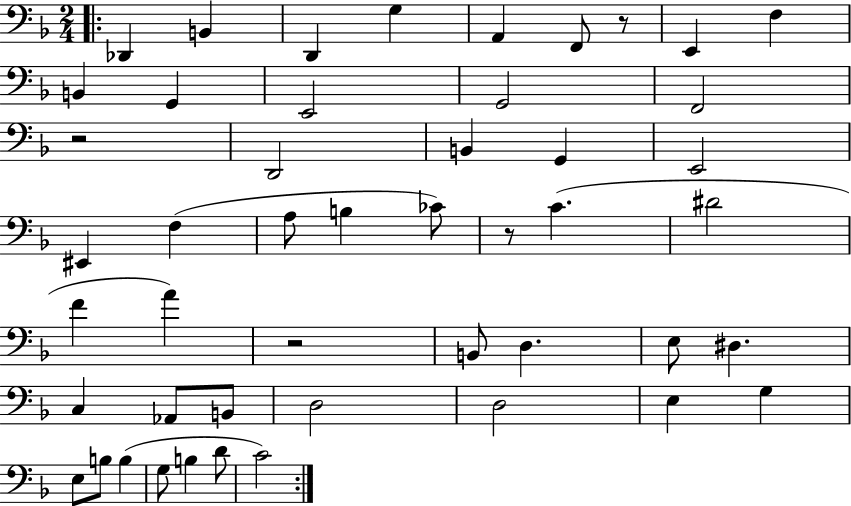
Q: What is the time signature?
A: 2/4